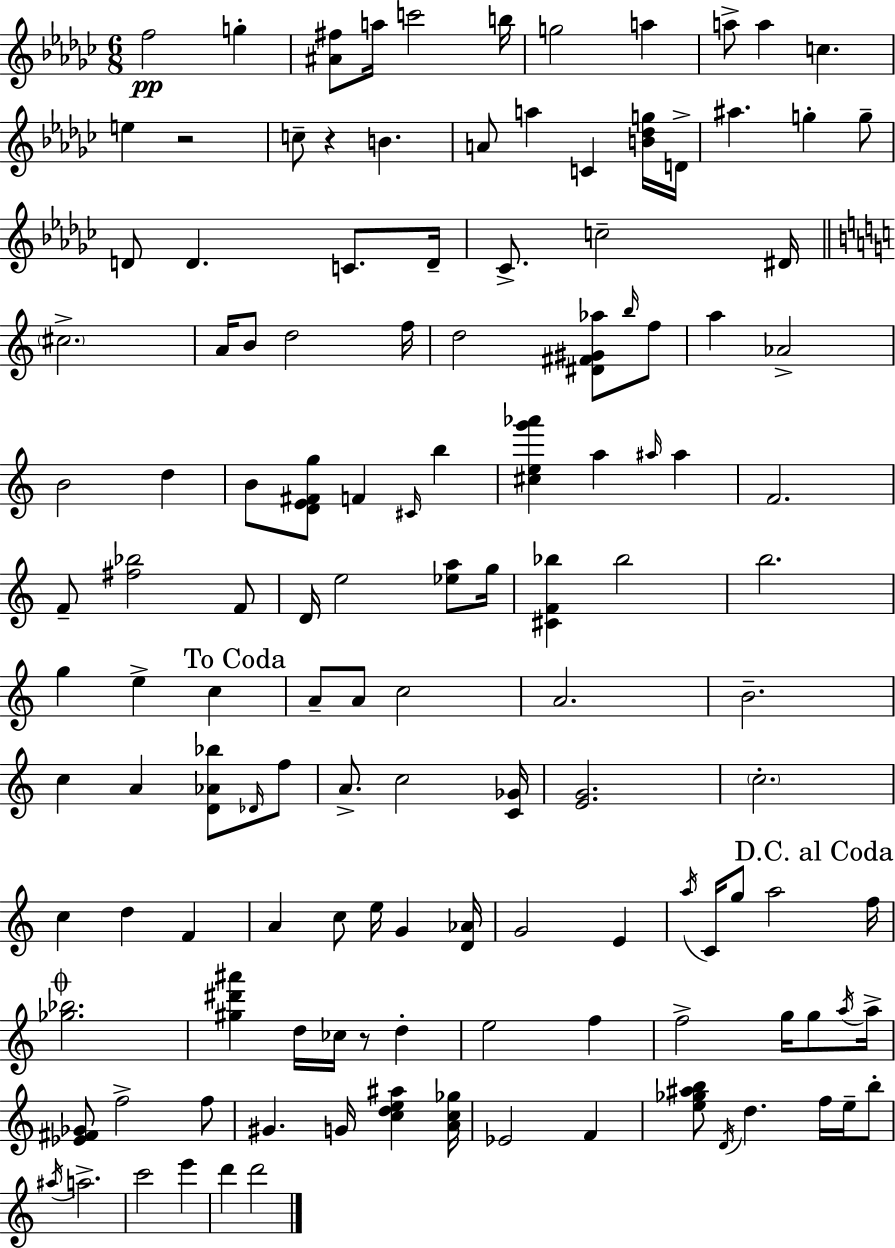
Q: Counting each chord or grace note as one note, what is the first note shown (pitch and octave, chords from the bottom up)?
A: F5